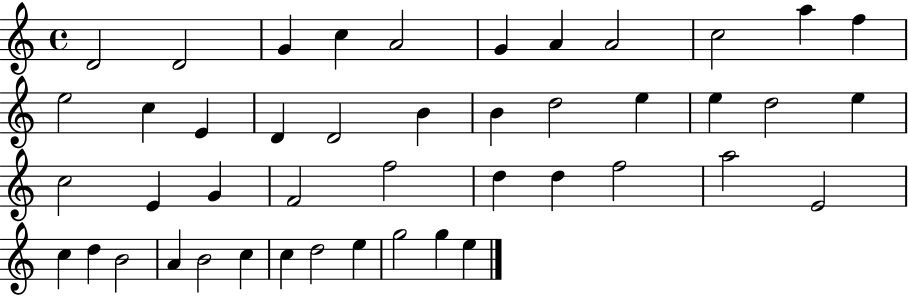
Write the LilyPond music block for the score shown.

{
  \clef treble
  \time 4/4
  \defaultTimeSignature
  \key c \major
  d'2 d'2 | g'4 c''4 a'2 | g'4 a'4 a'2 | c''2 a''4 f''4 | \break e''2 c''4 e'4 | d'4 d'2 b'4 | b'4 d''2 e''4 | e''4 d''2 e''4 | \break c''2 e'4 g'4 | f'2 f''2 | d''4 d''4 f''2 | a''2 e'2 | \break c''4 d''4 b'2 | a'4 b'2 c''4 | c''4 d''2 e''4 | g''2 g''4 e''4 | \break \bar "|."
}